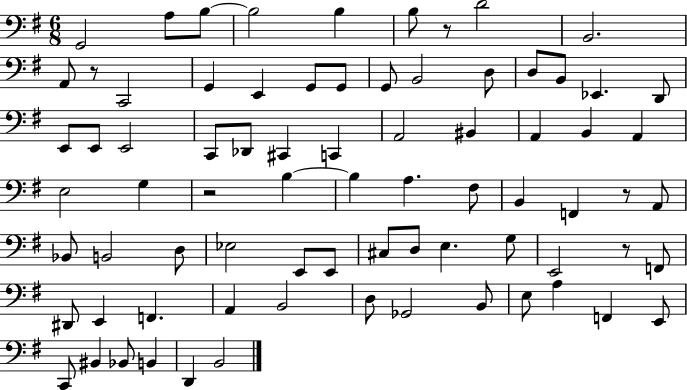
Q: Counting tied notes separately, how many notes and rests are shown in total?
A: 77